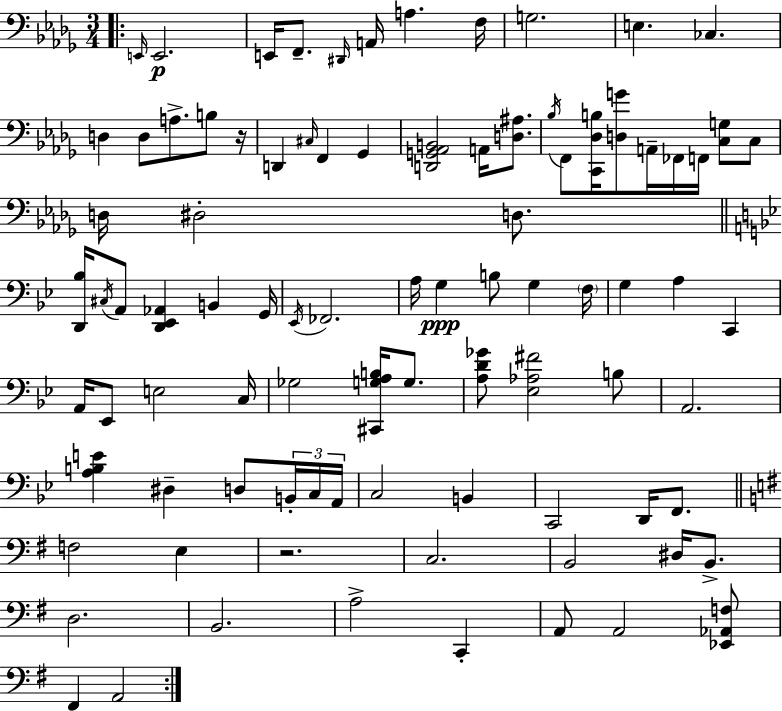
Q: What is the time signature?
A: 3/4